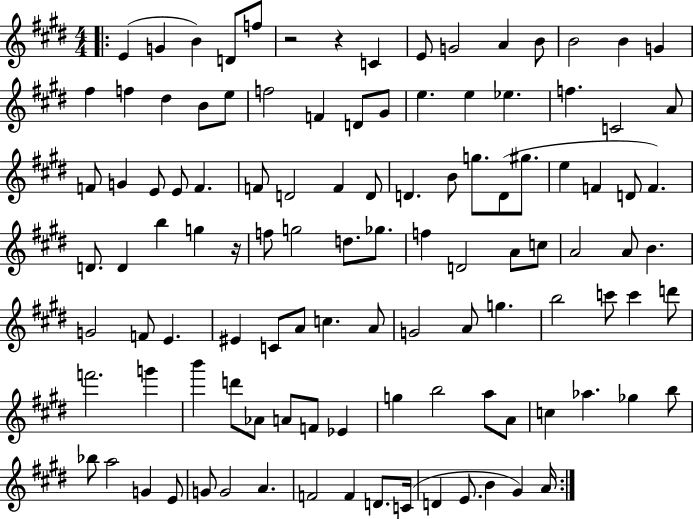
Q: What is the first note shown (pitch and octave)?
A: E4